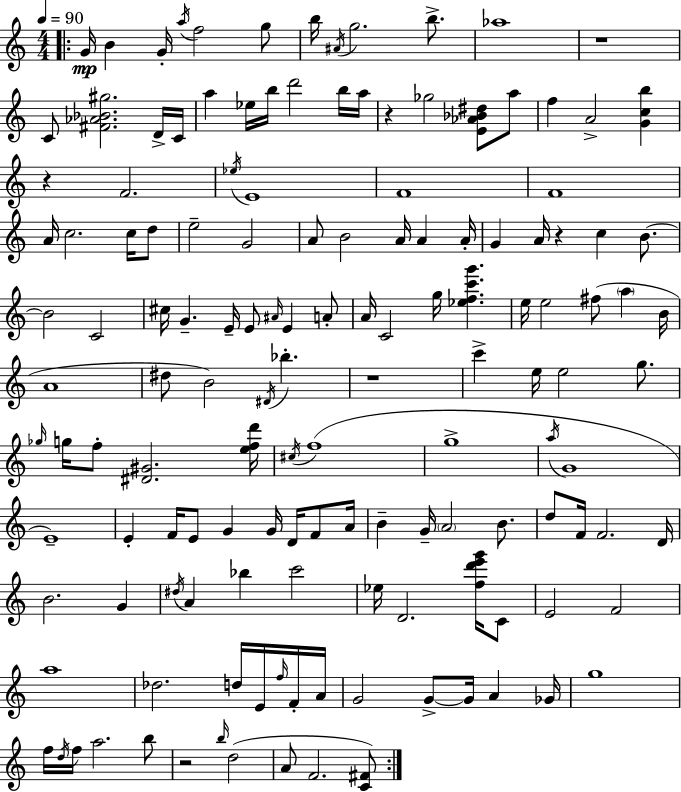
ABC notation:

X:1
T:
M:4/4
L:1/8
Q:1/4=90
K:Am
|: !mp!G/2 B2 .G/2 {/a/2} f4 g | b/2 {/^A/2} g6 !accent!b3/2 | _a8 | z8 |
C [^F_A_B^g]6 !accent!D/2 C/2 | a2 _e/2 b/2 d'4 b/2 a/2 | z2 _g4 [E_A_B^d] =a | f2 !accent!A4 [Gcb]2 |
z2 F6 | {/_e/2} =E8 | F8 | F8 |
A/2 c6 c/2 d | !tenuto!e4 G4 | A B4 A/2 A2 .A/2 | G2 A/2 z2 c2 B3/2- |
B4 C4 | ^c/2 !tenuto!G3 !tenuto!E/2 E {^A/2} E2 .=A | A/2 C4 g/2 [_efc'g']3 | e/2 e4 (^f a2 B/2 |
A8 | ^d B4) {/^D/2} ._b3 | z8 | !accent!c'2 e/2 e4 g3/2 |
{_g/2} =g/2 .f [^D^G]6 [ef=d']/2 | {/^c/2} (f8 | !accent!g8 | {/a/2} G8 |
!tenuto!E8) | .E2 F/2 E G2 G/2 D/2 F A/2 | !tenuto!B2 !tenuto!G/2 A4 B3/2 | d F/2 F6 D/2 |
B6 G2 | {/^d/2} A2 _b2 c'4 | _e/2 D6 [fd'=e'g']/2 C | E4 F4 |
a8 | _d6 =d/2 E/2 {f/2} .F/2 A/2 | G4 !accent!G- G/2 A2 _G/2 | g8 |
f/2 {/d/2} f/2 a6 b | z4 {b/2} (d4 | A F6 [C^F]) :|